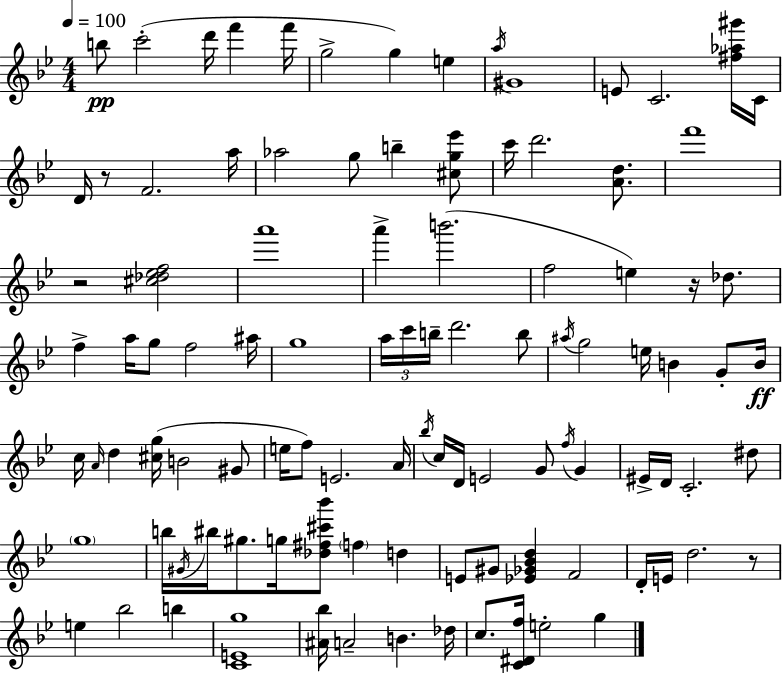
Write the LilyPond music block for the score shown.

{
  \clef treble
  \numericTimeSignature
  \time 4/4
  \key g \minor
  \tempo 4 = 100
  b''8\pp c'''2-.( d'''16 f'''4 f'''16 | g''2-> g''4) e''4 | \acciaccatura { a''16 } gis'1 | e'8 c'2. <fis'' aes'' gis'''>16 c'16 | \break d'16 r8 f'2. a''16 | aes''2 g''8 b''4-- <cis'' g'' ees'''>8 | c'''16 d'''2. <a' d''>8. | f'''1 | \break r2 <cis'' des'' ees'' f''>2 | a'''1 | a'''4-> b'''2.( | f''2 e''4) r16 des''8. | \break f''4-> a''16 g''8 f''2 ais''16 | g''1 | \tuplet 3/2 { a''16 c'''16 b''16-- } d'''2. b''8 | \acciaccatura { ais''16 } g''2 e''16 b'4 g'8-. b'16\ff | \break c''16 \grace { a'16 } d''4 <cis'' g''>16( b'2 gis'8 | e''16 f''8) e'2. a'16 | \acciaccatura { bes''16 } c''16 d'16 e'2 g'8 \acciaccatura { f''16 } g'4 | eis'16-> d'16 c'2.-. dis''8 | \break \parenthesize g''1 | b''16 \acciaccatura { gis'16 } bis''16 gis''8. g''16 <des'' fis'' cis''' bes'''>8 \parenthesize f''4 d''4 | e'8 gis'8 <ees' ges' bes' d''>4 f'2 | d'16-. e'16 d''2. r8 | \break e''4 bes''2 b''4 | <c' e' g''>1 | <ais' bes''>16 a'2-- b'4. des''16 | c''8. <c' dis' f''>16 e''2-. g''4 | \break \bar "|."
}